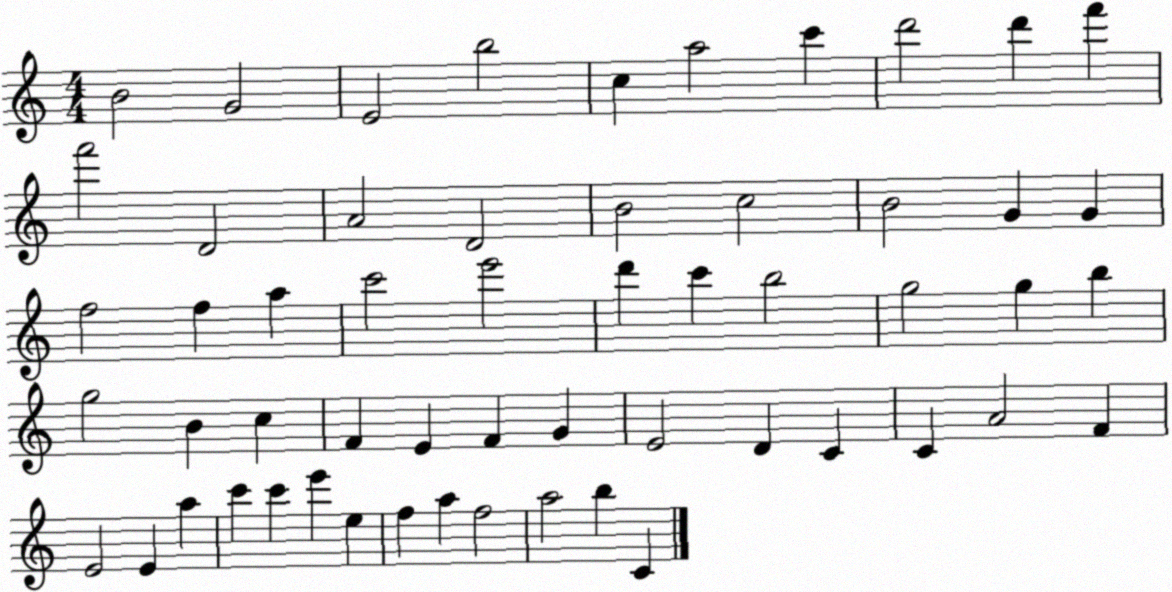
X:1
T:
M:4/4
L:1/8
K:C
B4 G4 | E4 b4 | c2 a4 c'2 | d'4 d'2 f'2 |
f'4 D4 | A4 D4 | B4 c4 | B4 G2 G2 |
f4 f2 a2 | c'4 e'4 | d'2 c'2 b4 | g4 g2 b2 |
g4 B2 c2 | F2 E2 F2 G2 | E4 D2 C2 | C2 A4 F2 |
E4 E2 a2 | c'2 c'2 e'2 e2 | f2 a2 f4 | a4 b2 C2 |]